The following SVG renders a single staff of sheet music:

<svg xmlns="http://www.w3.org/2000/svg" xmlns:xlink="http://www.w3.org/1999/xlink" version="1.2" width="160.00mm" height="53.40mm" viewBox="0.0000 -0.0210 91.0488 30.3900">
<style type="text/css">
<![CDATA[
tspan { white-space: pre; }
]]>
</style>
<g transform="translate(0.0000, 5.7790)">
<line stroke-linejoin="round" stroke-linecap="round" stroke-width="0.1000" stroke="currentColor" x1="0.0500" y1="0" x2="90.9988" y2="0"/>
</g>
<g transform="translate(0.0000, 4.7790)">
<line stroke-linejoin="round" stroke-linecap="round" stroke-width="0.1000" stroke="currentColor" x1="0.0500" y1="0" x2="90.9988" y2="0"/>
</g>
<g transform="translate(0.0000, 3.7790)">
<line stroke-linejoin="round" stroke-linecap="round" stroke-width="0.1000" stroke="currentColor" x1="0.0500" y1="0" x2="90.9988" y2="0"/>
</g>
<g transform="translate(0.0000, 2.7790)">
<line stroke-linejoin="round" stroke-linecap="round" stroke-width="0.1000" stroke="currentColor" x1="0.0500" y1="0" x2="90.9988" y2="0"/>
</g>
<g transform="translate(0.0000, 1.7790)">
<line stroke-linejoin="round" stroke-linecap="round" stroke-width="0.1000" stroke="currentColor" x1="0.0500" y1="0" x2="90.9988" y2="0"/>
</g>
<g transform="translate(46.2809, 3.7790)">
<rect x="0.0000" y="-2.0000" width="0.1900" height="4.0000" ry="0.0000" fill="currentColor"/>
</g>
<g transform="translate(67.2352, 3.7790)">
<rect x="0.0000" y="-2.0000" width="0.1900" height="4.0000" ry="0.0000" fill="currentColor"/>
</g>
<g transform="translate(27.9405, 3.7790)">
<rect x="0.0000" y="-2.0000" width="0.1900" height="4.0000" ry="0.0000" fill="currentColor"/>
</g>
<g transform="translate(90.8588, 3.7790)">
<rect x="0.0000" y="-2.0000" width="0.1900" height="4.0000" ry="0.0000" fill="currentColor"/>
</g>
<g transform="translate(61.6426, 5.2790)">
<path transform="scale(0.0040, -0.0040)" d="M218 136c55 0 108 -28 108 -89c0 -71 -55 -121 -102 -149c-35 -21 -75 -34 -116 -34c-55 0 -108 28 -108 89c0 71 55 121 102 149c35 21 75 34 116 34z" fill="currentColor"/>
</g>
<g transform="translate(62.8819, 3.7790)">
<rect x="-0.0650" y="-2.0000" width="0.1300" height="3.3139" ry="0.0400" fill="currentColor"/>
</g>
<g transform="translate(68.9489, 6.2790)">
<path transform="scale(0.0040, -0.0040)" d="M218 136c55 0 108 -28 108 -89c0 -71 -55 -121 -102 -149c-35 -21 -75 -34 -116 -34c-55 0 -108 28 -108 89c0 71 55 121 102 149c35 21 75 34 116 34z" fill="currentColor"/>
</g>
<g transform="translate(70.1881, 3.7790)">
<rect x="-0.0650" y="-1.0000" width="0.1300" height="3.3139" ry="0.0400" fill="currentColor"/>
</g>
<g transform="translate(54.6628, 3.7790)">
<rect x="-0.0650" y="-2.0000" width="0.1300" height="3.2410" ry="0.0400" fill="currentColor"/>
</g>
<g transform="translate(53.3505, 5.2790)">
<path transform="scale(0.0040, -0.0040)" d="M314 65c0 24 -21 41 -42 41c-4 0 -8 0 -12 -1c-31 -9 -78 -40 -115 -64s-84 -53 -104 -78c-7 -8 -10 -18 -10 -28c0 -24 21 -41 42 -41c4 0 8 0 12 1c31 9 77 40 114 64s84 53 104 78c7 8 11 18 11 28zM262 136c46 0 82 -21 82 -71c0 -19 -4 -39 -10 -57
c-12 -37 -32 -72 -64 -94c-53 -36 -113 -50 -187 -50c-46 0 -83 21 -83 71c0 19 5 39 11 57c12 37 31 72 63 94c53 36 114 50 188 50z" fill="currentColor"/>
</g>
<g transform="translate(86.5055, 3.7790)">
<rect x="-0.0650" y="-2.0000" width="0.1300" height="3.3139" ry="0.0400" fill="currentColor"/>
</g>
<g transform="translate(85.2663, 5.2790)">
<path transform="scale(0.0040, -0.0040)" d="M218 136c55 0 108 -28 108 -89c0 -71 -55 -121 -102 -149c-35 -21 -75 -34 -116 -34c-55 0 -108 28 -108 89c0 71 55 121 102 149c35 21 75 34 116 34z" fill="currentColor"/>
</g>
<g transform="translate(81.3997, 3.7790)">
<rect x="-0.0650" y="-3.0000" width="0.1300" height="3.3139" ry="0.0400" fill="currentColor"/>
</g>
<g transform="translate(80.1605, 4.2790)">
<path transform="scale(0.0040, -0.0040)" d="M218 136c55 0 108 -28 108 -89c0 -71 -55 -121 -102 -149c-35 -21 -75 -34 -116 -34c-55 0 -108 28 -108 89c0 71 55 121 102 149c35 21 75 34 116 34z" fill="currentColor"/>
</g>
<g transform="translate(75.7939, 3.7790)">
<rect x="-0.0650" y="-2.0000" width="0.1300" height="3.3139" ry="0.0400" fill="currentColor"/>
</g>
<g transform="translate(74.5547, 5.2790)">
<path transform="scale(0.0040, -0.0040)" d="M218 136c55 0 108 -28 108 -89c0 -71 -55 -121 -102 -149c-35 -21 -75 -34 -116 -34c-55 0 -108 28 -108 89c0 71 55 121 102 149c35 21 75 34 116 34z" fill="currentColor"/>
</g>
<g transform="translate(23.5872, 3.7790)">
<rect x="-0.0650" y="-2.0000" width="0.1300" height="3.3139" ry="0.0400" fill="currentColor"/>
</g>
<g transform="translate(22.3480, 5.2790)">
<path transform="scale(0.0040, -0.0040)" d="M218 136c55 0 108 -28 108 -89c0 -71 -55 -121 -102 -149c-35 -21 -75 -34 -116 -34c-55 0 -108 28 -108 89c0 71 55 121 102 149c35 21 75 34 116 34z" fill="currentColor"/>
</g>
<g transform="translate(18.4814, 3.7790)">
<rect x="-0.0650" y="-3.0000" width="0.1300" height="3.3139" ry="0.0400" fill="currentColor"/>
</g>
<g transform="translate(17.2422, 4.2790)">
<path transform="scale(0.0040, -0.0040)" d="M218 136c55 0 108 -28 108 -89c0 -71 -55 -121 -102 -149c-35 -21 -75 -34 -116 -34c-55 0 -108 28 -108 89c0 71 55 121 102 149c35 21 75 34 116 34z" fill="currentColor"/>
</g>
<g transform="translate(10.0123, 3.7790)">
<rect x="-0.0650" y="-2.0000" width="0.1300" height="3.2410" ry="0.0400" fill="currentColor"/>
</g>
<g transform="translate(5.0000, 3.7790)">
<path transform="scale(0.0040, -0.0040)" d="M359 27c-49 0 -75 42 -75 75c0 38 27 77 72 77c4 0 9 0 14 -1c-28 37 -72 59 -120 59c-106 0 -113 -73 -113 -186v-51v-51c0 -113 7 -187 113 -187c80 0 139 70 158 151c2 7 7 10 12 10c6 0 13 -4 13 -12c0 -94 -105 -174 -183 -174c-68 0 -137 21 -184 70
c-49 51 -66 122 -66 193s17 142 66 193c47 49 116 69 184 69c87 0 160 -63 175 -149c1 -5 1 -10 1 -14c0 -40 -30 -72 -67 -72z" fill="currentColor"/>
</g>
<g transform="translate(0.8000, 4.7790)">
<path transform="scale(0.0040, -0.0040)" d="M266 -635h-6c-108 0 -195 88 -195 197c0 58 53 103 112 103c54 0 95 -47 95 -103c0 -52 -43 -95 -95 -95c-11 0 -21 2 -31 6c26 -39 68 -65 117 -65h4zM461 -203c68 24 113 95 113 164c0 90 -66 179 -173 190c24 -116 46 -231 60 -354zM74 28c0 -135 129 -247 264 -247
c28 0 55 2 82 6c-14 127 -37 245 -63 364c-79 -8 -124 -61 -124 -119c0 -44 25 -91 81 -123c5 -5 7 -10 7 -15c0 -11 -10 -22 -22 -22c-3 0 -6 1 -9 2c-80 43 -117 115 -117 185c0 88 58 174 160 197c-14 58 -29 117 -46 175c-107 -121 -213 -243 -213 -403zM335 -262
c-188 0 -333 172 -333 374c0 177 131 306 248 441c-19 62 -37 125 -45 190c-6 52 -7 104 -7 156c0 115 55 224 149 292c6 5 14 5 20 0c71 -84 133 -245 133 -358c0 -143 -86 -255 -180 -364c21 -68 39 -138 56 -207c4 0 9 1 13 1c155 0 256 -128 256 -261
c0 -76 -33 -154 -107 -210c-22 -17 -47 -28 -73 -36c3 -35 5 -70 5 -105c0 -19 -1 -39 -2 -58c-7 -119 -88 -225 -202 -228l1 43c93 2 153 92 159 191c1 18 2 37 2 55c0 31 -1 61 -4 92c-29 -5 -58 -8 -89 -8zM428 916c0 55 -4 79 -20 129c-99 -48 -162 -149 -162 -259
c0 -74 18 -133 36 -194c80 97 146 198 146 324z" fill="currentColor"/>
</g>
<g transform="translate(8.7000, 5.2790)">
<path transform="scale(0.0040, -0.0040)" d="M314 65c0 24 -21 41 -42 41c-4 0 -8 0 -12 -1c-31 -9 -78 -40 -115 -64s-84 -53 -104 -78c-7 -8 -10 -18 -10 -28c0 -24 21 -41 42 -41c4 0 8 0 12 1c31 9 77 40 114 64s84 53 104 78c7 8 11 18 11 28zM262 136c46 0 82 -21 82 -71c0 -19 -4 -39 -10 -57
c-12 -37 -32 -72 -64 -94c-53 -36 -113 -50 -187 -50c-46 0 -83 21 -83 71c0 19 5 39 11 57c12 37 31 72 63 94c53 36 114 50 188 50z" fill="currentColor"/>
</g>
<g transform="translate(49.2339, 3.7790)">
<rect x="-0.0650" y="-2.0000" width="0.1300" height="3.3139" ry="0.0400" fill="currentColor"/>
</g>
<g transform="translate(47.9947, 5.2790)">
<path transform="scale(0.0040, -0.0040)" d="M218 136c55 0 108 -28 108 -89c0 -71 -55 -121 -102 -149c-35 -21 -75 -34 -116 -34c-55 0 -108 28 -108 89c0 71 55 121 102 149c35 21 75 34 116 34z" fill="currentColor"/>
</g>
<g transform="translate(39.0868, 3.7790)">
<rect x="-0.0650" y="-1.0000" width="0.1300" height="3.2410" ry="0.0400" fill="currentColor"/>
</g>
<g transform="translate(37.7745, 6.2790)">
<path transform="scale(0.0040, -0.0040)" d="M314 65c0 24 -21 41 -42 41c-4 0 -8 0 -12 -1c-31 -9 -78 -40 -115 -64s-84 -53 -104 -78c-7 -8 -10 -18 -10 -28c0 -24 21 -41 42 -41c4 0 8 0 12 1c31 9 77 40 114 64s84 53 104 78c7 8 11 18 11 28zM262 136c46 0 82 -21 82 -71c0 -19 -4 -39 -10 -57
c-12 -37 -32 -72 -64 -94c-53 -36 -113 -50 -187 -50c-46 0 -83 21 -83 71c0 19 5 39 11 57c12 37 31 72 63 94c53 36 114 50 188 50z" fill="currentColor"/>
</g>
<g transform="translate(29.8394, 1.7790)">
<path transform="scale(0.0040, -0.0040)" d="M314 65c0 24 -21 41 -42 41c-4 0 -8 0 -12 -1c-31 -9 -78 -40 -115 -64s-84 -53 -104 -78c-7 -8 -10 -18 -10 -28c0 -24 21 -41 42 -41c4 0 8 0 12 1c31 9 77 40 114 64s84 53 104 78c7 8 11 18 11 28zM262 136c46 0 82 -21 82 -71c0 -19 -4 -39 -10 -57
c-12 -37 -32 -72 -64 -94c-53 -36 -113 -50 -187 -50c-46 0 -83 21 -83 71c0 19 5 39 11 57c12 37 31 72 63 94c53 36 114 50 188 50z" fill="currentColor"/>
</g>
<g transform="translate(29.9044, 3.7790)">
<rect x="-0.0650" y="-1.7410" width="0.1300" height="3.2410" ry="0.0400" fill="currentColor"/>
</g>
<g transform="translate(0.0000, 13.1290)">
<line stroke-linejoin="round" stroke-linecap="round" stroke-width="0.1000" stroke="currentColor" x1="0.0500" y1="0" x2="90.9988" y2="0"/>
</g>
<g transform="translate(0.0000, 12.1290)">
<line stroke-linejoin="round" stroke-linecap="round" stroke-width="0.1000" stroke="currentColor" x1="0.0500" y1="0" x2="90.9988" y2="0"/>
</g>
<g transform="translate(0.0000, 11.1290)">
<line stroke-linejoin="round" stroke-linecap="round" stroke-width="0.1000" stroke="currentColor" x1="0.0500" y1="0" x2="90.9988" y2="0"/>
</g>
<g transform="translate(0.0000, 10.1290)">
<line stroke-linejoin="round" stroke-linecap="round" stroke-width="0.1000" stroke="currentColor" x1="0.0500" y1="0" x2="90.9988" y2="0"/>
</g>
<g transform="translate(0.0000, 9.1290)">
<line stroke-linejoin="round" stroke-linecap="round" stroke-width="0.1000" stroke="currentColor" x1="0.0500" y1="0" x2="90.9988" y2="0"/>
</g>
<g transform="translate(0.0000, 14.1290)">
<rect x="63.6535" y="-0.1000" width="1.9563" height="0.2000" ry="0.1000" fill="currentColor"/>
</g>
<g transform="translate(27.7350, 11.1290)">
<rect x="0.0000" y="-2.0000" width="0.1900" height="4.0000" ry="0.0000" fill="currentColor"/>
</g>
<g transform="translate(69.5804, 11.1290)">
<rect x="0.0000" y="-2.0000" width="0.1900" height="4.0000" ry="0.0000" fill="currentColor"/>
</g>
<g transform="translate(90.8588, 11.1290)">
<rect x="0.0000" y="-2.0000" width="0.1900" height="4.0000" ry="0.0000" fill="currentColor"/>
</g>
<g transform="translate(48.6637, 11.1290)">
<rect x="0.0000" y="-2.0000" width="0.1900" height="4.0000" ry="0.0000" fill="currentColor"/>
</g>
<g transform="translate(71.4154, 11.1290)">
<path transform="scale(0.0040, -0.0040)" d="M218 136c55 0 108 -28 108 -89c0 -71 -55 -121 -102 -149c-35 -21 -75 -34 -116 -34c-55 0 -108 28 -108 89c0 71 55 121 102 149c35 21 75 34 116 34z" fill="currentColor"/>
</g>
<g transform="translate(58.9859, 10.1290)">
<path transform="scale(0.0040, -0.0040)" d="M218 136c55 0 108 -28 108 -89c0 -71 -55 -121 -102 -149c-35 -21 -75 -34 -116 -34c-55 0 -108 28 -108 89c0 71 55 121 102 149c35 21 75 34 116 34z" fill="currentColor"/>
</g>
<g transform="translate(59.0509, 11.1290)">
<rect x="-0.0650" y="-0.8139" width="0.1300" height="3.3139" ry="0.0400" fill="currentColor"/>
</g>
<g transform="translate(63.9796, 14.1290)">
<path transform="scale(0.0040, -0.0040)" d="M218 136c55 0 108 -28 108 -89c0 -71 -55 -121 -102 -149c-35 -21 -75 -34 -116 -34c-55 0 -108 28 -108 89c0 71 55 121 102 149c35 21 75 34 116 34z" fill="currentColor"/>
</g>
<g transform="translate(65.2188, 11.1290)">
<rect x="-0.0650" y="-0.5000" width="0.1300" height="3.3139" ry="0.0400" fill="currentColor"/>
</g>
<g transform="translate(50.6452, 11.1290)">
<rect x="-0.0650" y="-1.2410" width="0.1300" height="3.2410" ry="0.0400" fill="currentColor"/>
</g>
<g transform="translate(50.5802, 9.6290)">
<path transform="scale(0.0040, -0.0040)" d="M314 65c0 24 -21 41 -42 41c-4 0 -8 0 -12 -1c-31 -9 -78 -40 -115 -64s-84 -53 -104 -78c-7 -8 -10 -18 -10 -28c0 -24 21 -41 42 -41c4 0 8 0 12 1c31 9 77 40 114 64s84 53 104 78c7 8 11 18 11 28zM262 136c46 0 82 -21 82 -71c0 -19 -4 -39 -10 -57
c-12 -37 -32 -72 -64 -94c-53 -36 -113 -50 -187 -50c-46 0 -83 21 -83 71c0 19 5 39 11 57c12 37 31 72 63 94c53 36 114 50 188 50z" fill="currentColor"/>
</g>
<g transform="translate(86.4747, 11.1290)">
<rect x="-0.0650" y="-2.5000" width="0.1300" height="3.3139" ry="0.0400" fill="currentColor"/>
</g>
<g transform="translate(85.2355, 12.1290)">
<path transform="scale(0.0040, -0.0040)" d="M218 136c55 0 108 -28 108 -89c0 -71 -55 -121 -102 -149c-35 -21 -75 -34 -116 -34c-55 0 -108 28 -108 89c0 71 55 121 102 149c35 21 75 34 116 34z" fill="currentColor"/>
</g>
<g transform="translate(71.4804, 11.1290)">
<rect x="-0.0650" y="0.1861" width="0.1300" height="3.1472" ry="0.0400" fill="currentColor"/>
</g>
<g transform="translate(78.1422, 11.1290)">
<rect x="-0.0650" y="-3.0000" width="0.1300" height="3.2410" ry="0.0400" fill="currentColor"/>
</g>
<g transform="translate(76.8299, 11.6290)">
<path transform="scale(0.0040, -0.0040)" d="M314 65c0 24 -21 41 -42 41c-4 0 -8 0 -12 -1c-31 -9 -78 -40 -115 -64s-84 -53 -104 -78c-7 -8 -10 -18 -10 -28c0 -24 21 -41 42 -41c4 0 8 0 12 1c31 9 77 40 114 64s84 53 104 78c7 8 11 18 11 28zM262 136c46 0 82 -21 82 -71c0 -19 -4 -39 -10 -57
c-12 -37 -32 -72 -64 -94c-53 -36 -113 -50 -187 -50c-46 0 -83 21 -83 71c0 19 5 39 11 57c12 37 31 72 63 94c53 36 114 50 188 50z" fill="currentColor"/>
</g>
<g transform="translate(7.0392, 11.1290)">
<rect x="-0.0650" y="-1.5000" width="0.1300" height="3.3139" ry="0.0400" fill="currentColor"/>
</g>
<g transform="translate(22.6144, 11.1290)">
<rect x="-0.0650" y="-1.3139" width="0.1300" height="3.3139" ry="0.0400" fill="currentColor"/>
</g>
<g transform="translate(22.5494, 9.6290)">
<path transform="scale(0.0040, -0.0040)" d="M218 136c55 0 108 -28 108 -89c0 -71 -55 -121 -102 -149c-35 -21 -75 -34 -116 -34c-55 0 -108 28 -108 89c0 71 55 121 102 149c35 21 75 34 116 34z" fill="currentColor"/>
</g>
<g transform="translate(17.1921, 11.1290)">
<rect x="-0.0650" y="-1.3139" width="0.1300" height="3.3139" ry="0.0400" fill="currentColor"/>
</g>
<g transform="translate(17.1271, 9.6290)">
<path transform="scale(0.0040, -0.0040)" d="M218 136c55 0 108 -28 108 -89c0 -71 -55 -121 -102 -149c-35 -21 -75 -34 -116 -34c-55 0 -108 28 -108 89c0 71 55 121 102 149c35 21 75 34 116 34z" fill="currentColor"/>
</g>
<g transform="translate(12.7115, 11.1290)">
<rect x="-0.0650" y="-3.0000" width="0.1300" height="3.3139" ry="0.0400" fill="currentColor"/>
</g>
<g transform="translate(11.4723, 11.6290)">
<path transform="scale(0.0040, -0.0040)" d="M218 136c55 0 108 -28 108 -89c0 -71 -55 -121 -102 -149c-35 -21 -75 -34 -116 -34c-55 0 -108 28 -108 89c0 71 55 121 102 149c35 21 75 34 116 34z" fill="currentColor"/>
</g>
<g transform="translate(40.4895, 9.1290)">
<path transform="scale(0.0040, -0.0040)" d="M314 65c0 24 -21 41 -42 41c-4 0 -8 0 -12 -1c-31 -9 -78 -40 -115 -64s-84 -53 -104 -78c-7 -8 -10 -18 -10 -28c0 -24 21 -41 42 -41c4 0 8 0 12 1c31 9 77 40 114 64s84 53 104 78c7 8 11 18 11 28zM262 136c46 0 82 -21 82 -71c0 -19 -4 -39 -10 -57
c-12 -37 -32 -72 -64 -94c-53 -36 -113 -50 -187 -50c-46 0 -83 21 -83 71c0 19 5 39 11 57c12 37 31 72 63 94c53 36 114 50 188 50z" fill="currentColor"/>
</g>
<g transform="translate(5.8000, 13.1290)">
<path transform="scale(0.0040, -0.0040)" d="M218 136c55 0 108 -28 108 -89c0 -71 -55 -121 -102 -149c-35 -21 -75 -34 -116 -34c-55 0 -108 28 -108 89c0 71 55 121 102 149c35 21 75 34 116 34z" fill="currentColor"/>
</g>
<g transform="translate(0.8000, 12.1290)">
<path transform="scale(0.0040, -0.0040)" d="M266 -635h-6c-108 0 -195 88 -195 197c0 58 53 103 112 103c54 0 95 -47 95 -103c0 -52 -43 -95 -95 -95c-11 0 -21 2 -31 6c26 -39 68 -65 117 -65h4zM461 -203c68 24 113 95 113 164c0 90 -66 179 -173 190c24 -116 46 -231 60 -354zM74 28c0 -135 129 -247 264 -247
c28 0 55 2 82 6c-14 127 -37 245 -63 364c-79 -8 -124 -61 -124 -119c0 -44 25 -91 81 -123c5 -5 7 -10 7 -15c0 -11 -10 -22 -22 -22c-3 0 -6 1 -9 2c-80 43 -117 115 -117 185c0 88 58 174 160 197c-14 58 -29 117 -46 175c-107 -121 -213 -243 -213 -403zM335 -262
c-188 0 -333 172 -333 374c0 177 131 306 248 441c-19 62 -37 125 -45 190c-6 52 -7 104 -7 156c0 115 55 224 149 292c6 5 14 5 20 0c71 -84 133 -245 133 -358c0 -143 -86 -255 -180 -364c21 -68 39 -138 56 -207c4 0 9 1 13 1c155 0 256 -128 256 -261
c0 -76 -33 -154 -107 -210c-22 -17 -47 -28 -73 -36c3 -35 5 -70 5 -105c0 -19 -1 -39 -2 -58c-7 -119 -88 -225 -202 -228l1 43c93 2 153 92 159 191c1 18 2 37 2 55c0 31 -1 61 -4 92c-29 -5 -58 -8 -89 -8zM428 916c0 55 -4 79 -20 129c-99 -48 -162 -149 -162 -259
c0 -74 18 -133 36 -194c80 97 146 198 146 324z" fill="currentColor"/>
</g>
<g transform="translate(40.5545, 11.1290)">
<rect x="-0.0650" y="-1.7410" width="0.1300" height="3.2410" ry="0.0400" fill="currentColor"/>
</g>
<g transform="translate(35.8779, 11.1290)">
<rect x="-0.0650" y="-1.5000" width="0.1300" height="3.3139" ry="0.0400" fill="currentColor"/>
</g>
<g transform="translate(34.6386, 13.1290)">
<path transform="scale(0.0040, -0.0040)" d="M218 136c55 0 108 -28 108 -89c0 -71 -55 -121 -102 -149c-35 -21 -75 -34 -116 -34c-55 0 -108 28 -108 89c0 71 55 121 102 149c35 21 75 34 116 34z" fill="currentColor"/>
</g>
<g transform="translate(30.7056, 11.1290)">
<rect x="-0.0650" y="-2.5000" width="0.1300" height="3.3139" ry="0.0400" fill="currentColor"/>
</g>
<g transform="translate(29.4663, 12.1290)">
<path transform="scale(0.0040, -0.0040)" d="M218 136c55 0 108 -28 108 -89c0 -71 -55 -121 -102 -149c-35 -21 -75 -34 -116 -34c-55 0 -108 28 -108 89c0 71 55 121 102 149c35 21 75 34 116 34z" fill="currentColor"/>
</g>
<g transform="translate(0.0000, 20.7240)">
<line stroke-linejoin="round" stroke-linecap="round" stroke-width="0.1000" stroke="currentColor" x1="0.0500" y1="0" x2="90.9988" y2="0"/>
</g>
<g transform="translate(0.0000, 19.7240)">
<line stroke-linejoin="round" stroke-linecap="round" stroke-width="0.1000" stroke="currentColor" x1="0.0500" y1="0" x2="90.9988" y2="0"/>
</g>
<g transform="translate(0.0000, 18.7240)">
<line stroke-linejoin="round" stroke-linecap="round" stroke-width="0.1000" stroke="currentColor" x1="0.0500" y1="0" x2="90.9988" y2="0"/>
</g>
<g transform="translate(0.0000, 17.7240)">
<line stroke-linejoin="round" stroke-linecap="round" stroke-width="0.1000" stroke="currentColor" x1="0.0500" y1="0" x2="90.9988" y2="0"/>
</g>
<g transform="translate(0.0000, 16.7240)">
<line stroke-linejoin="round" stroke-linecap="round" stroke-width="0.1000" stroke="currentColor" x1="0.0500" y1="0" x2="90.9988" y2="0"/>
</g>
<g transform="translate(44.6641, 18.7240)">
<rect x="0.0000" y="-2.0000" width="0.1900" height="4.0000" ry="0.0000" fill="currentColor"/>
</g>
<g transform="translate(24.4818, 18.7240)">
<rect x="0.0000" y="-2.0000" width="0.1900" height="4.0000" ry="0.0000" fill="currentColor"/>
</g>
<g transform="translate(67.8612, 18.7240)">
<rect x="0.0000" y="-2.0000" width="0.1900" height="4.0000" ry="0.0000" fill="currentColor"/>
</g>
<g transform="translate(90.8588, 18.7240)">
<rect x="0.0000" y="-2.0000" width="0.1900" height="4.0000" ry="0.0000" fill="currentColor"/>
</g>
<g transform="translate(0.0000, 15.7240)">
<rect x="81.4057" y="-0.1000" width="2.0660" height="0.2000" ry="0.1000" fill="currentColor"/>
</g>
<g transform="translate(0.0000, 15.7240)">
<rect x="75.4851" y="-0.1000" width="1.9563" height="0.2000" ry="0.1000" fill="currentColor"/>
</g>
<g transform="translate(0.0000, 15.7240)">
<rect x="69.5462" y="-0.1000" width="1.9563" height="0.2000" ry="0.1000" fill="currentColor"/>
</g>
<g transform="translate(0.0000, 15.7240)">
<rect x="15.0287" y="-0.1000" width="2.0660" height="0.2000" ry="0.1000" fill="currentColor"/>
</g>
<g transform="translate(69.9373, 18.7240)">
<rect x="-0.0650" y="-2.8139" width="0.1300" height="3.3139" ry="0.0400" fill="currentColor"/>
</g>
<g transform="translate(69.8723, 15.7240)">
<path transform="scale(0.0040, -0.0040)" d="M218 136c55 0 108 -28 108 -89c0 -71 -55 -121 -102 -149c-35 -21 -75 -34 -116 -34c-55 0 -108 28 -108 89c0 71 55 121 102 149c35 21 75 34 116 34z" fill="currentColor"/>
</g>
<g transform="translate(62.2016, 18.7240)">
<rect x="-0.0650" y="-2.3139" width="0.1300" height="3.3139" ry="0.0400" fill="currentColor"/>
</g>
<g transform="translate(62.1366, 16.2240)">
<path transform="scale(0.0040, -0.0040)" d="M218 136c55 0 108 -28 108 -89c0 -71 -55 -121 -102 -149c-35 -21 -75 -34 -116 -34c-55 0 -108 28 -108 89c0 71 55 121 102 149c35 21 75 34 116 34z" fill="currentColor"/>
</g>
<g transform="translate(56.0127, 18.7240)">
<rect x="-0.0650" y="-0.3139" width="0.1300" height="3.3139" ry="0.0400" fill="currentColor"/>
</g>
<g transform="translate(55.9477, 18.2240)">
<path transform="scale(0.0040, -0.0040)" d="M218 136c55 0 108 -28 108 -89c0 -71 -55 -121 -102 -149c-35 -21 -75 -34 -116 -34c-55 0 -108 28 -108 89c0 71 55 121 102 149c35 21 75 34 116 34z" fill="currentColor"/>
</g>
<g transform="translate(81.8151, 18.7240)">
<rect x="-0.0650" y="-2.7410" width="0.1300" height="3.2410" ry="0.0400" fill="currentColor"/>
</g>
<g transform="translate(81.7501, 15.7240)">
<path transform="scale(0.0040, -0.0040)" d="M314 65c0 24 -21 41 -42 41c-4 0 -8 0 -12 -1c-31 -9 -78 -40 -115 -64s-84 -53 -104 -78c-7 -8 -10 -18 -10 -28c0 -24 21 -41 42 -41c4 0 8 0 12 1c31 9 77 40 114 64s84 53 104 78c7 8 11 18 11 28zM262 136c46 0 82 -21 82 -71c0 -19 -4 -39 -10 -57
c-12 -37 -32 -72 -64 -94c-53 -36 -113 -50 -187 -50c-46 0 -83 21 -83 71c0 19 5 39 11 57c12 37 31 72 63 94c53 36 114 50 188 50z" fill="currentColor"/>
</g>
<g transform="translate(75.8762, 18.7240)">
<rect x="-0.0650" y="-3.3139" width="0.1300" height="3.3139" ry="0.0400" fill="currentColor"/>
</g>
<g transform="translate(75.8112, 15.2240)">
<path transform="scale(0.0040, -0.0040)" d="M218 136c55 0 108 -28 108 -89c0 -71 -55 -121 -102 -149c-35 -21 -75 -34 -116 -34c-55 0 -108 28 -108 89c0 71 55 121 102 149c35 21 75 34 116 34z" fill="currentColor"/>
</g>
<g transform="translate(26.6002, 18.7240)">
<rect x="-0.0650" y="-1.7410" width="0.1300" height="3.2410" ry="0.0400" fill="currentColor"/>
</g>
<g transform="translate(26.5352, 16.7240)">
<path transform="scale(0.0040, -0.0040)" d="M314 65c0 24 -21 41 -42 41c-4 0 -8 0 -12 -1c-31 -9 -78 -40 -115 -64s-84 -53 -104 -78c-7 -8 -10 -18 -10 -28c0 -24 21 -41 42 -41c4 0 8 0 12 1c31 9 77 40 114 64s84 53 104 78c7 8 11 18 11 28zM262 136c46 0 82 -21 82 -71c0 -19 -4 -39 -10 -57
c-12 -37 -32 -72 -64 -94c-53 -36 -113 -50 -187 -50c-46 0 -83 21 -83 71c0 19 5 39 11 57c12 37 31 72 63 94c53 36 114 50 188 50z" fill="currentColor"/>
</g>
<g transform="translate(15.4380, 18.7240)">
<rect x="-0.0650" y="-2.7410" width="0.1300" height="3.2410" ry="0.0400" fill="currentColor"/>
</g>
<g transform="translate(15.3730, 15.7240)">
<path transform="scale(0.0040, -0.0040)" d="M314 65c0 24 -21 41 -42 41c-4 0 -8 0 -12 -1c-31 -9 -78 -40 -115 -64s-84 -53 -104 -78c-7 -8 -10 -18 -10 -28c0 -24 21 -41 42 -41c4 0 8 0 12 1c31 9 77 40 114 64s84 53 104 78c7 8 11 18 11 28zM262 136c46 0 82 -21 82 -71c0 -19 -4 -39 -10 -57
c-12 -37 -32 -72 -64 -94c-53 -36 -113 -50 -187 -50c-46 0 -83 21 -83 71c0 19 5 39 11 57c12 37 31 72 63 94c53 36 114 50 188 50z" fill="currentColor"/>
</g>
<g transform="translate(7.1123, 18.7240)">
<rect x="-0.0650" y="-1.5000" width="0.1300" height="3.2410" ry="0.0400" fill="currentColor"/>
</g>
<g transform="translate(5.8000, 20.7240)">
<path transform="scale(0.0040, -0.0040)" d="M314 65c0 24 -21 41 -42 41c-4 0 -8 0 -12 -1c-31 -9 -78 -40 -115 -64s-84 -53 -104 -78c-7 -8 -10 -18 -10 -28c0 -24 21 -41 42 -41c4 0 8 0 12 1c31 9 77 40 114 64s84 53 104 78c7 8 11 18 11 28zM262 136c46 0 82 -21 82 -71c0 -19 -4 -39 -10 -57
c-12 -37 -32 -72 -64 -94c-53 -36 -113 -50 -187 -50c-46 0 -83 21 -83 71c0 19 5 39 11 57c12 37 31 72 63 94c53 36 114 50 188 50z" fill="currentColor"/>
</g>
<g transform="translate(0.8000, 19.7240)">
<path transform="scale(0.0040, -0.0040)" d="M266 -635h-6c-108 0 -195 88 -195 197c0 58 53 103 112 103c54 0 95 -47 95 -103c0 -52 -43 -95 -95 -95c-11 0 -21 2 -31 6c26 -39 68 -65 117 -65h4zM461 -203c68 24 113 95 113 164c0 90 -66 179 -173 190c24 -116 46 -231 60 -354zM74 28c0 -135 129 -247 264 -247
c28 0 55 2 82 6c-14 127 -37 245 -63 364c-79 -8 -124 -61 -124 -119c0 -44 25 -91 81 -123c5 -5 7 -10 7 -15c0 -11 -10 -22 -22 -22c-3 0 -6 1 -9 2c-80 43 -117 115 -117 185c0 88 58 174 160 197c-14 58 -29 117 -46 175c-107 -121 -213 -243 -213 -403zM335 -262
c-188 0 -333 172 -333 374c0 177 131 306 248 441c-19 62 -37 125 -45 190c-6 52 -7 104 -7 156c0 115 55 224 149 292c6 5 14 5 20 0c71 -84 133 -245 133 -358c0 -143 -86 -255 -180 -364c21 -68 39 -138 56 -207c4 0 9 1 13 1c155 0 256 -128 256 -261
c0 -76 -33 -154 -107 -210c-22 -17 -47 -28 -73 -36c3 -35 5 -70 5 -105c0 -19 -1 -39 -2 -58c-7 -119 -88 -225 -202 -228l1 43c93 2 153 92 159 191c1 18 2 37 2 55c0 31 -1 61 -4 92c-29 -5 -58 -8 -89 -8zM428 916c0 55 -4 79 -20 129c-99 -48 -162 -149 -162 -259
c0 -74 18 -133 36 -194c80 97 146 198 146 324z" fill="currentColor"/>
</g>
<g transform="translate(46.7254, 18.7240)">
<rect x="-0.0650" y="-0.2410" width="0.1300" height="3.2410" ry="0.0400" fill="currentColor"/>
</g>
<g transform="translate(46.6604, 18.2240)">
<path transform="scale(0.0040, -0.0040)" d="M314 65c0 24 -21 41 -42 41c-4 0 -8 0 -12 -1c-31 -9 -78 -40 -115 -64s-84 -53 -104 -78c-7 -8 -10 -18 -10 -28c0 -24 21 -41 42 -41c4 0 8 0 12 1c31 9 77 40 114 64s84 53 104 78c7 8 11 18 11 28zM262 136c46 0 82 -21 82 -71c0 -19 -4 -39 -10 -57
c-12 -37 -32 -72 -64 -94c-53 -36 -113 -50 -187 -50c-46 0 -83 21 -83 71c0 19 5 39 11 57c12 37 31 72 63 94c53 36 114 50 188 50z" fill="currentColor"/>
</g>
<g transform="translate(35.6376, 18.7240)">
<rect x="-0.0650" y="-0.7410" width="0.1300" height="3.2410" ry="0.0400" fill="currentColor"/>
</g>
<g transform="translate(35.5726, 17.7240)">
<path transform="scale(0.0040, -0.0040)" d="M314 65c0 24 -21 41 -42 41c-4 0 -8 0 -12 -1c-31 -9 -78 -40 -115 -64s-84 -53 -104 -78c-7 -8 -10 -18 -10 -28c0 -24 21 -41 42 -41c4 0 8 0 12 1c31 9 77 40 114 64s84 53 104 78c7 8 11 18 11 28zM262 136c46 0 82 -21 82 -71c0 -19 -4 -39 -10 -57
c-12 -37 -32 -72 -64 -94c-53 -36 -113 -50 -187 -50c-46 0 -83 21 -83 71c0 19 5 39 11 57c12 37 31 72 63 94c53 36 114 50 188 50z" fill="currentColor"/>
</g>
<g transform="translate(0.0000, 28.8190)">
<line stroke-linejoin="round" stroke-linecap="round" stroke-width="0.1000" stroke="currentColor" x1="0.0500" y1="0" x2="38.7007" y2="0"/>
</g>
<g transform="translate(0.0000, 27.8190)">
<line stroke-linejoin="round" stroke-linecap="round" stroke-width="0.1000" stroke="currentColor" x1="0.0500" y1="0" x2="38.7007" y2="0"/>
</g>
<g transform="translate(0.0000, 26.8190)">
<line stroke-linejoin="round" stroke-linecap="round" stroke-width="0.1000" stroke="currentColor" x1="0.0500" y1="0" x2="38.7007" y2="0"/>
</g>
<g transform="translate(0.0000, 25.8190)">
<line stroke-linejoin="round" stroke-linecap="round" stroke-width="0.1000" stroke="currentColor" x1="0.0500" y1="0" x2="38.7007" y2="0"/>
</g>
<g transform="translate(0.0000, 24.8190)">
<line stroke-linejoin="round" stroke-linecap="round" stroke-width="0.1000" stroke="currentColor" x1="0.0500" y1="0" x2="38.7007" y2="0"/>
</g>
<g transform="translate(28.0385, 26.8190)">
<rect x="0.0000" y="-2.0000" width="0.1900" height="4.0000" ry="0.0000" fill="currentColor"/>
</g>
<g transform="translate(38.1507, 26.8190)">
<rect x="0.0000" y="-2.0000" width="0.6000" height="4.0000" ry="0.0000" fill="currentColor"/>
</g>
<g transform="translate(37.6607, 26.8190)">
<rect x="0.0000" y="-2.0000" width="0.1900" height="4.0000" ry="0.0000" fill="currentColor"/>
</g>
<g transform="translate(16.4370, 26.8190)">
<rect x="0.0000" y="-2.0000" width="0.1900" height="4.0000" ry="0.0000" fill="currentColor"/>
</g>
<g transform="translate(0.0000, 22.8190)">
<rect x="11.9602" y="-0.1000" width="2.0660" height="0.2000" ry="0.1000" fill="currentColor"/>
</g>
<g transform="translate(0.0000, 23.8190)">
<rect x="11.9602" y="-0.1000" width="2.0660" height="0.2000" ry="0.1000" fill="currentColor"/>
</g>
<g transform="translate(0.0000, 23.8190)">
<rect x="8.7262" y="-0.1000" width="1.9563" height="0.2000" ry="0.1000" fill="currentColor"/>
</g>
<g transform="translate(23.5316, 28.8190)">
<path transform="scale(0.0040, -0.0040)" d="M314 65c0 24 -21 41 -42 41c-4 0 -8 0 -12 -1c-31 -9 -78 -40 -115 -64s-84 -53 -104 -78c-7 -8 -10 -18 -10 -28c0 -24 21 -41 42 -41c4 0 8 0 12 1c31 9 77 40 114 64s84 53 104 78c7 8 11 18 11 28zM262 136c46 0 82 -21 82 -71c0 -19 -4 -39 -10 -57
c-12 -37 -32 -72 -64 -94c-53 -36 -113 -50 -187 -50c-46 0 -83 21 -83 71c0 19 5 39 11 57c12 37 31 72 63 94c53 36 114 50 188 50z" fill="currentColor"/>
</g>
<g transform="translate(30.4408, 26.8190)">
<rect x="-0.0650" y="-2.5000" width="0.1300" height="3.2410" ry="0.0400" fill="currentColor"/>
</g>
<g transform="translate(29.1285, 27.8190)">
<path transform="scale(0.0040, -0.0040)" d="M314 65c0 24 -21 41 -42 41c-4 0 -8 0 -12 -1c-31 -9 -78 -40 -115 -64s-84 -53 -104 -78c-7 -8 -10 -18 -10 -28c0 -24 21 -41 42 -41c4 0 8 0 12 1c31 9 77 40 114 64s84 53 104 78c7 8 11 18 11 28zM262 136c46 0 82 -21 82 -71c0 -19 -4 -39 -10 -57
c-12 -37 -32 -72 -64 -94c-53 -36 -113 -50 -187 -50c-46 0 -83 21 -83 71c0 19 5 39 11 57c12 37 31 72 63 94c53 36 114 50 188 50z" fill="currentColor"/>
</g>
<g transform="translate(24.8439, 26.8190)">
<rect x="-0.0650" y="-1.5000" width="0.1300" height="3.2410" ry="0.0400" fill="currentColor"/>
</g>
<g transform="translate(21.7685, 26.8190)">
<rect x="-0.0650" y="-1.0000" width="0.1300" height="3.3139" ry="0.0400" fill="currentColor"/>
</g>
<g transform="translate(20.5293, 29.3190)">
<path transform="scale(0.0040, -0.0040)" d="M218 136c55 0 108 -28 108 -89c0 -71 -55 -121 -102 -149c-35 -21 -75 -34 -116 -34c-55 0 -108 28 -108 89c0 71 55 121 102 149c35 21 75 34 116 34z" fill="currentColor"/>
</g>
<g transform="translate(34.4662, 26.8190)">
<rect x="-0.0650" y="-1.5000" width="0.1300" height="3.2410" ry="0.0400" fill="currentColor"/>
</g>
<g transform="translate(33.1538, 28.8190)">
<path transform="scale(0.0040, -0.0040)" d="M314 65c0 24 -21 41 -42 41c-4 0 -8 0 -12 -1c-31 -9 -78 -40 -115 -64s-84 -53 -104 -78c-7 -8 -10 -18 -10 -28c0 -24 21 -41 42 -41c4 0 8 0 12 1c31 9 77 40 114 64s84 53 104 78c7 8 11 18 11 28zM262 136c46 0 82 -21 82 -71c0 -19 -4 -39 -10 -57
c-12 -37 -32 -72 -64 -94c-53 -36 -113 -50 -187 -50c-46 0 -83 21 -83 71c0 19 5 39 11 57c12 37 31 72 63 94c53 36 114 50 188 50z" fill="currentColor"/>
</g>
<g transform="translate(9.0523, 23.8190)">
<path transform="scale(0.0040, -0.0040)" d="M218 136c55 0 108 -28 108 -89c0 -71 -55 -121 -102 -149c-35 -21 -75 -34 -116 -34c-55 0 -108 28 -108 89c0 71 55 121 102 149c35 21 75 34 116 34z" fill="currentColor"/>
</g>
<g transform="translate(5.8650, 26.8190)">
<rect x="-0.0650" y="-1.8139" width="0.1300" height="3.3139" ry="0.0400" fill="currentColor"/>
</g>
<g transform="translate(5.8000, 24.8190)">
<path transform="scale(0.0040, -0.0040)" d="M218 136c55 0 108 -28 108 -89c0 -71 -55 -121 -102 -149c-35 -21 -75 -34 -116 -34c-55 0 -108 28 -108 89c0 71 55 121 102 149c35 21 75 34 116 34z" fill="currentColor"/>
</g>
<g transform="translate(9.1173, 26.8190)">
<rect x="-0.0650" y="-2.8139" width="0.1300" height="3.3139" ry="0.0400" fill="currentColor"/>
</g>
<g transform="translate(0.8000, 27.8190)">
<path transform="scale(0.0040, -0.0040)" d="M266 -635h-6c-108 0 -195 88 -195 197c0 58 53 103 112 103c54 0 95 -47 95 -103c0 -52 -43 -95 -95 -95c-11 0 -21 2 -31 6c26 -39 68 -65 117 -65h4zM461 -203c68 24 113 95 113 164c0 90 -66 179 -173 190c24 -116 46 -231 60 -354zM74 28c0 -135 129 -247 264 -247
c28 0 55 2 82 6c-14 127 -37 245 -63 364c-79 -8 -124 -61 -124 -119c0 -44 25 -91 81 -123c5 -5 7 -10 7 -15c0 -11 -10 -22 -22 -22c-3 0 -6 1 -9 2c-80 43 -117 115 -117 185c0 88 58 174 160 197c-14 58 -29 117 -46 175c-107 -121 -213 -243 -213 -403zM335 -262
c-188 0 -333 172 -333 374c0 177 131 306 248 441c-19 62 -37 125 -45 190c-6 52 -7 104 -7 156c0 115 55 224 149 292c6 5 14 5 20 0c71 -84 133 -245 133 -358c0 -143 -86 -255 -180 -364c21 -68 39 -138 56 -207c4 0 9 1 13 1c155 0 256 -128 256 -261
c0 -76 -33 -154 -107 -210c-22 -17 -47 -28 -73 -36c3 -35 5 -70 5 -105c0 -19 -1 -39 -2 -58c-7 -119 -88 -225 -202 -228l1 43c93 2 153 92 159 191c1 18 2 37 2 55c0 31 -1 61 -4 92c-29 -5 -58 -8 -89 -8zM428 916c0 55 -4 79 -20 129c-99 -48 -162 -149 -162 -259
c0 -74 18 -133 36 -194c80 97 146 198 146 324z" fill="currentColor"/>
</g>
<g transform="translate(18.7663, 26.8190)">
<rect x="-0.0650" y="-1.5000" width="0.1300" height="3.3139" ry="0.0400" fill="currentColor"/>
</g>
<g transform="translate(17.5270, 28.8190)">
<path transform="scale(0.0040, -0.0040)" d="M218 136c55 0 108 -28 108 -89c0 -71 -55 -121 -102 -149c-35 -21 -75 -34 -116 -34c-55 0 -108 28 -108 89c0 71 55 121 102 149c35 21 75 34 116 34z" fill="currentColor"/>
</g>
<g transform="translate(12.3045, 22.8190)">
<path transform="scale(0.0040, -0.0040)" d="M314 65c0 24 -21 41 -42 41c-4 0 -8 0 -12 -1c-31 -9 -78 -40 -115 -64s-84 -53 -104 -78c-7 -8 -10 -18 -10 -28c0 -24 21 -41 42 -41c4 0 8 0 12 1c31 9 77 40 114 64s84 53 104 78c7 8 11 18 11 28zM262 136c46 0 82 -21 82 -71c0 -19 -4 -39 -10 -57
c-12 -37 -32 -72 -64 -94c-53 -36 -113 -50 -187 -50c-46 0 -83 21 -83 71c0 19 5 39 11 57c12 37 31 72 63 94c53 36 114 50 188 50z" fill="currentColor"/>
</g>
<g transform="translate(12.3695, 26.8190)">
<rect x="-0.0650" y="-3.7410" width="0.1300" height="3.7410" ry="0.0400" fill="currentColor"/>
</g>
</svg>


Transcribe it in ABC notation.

X:1
T:
M:C
L:1/8
K:C
F4 A2 F2 | f4 D4 | F2 F4 F2 | D2 F2 A2 F2 |
E2 A2 e2 e2 | G2 E2 f4 | e4 d2 C2 | B2 A4 G2 |
E4 a4 | f4 d4 | c4 c2 g2 | a2 b2 a4 |
f2 a2 c'4 | E2 D2 E4 | G4 E4 |]